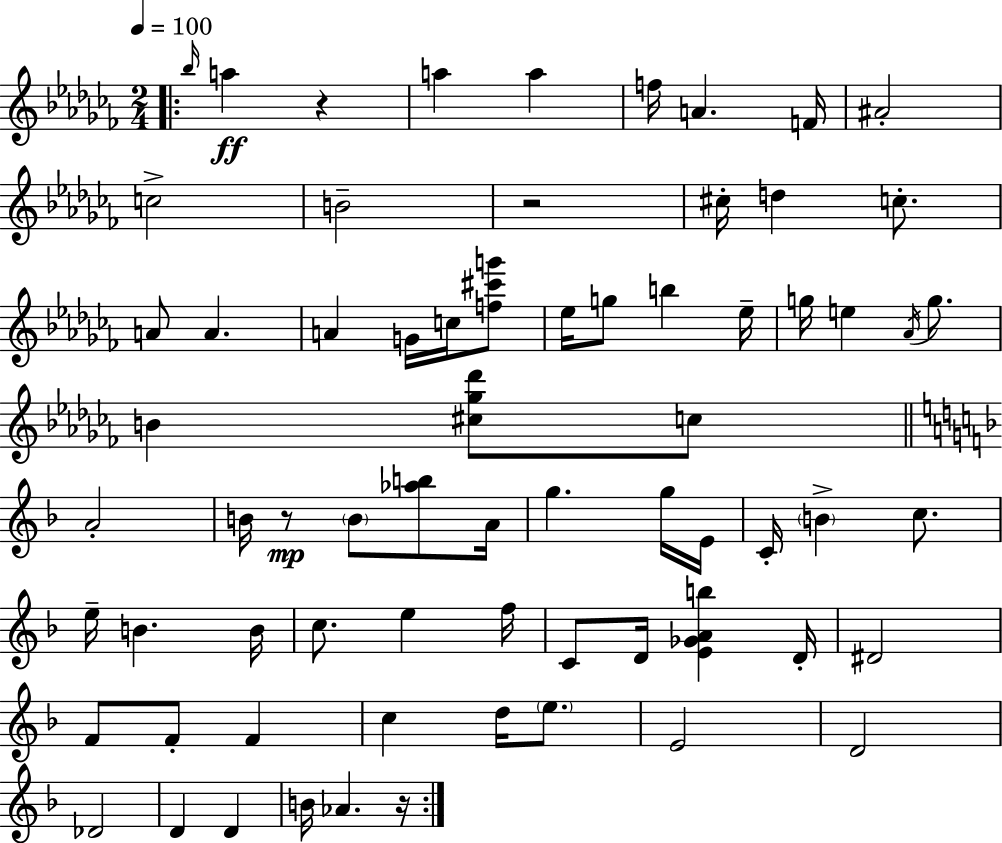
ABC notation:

X:1
T:
M:2/4
L:1/8
Q:1/4=100
K:Abm
|: {b/2} !ff!=a2 z2 | =a2 =a2 | =f/2 =A3 =F/2 | .^A4 |
!accent!=c4 | !tenuto!=B4 | z4 | .^c/2 =d2 .=c3/2 |
=A =A3 | =A2 =G/2 =c/2 [=f^c'=g'] | e/2 =g =b2 !tenuto!e/2 | =g/2 =e2 {/A/2} =g3/2 |
=B2 [^cgd'] =c ||
K:F
.A4 | =B/2 !mp!z =B [_a=b] =A/2 | g3 g/2 E/2 | .C/2 !accent!=B2 c3/2 |
!tenuto!e/2 =B3 =B/2 | c3/2 e2 f/2 | C D/2 [E_GA=b]2 .D/2 | ^D4 |
F .F F2 | c2 d/2 e3/2 | E4 | D4 |
_D4 | D2 D2 | =B/2 _A3 z/2 :|